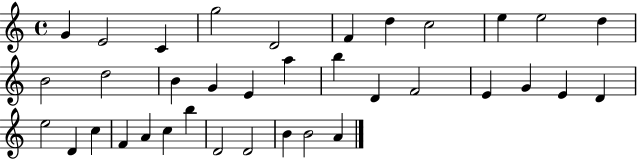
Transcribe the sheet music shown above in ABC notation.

X:1
T:
M:C
L:1/8
K:C
G2 E4 C2 | g4 D4 | F2 d2 c4 | e2 e4 d2 |
B4 d4 | B2 G2 E2 a2 | b2 D2 F4 | E2 G2 E2 D2 |
e4 D2 c2 | F2 A2 c2 b2 | D4 D4 | B2 B4 A2 |]